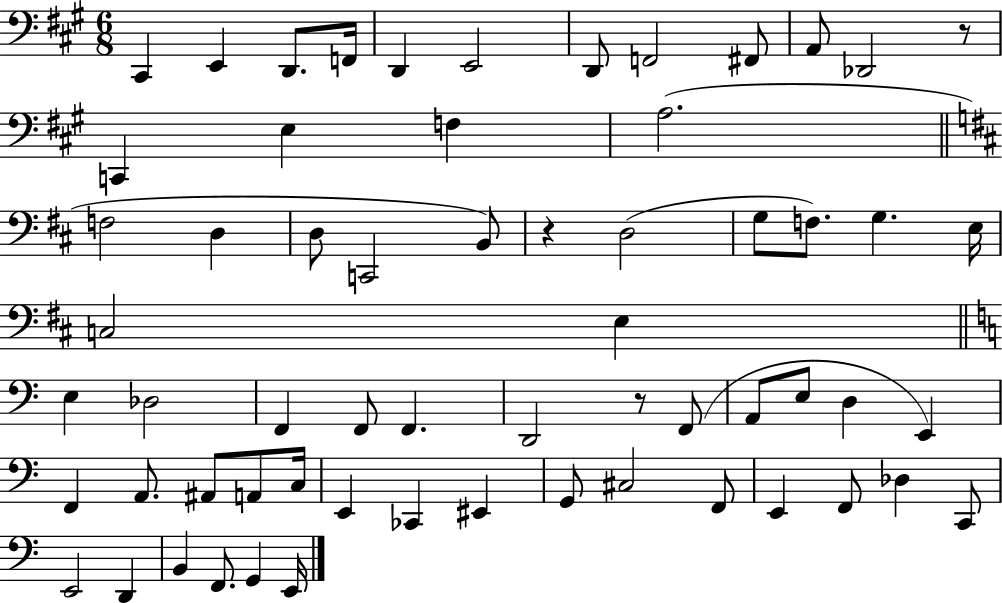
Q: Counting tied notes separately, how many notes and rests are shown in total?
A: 62